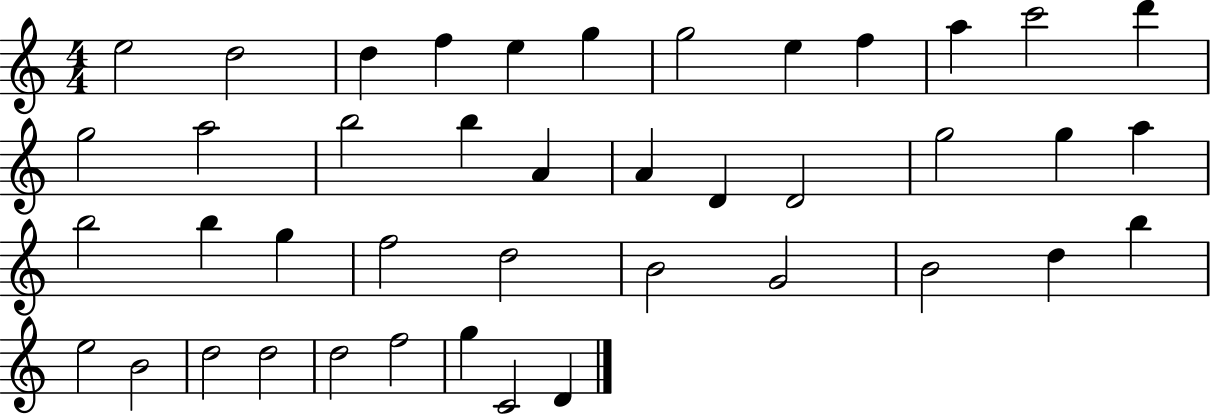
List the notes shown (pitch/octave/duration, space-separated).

E5/h D5/h D5/q F5/q E5/q G5/q G5/h E5/q F5/q A5/q C6/h D6/q G5/h A5/h B5/h B5/q A4/q A4/q D4/q D4/h G5/h G5/q A5/q B5/h B5/q G5/q F5/h D5/h B4/h G4/h B4/h D5/q B5/q E5/h B4/h D5/h D5/h D5/h F5/h G5/q C4/h D4/q